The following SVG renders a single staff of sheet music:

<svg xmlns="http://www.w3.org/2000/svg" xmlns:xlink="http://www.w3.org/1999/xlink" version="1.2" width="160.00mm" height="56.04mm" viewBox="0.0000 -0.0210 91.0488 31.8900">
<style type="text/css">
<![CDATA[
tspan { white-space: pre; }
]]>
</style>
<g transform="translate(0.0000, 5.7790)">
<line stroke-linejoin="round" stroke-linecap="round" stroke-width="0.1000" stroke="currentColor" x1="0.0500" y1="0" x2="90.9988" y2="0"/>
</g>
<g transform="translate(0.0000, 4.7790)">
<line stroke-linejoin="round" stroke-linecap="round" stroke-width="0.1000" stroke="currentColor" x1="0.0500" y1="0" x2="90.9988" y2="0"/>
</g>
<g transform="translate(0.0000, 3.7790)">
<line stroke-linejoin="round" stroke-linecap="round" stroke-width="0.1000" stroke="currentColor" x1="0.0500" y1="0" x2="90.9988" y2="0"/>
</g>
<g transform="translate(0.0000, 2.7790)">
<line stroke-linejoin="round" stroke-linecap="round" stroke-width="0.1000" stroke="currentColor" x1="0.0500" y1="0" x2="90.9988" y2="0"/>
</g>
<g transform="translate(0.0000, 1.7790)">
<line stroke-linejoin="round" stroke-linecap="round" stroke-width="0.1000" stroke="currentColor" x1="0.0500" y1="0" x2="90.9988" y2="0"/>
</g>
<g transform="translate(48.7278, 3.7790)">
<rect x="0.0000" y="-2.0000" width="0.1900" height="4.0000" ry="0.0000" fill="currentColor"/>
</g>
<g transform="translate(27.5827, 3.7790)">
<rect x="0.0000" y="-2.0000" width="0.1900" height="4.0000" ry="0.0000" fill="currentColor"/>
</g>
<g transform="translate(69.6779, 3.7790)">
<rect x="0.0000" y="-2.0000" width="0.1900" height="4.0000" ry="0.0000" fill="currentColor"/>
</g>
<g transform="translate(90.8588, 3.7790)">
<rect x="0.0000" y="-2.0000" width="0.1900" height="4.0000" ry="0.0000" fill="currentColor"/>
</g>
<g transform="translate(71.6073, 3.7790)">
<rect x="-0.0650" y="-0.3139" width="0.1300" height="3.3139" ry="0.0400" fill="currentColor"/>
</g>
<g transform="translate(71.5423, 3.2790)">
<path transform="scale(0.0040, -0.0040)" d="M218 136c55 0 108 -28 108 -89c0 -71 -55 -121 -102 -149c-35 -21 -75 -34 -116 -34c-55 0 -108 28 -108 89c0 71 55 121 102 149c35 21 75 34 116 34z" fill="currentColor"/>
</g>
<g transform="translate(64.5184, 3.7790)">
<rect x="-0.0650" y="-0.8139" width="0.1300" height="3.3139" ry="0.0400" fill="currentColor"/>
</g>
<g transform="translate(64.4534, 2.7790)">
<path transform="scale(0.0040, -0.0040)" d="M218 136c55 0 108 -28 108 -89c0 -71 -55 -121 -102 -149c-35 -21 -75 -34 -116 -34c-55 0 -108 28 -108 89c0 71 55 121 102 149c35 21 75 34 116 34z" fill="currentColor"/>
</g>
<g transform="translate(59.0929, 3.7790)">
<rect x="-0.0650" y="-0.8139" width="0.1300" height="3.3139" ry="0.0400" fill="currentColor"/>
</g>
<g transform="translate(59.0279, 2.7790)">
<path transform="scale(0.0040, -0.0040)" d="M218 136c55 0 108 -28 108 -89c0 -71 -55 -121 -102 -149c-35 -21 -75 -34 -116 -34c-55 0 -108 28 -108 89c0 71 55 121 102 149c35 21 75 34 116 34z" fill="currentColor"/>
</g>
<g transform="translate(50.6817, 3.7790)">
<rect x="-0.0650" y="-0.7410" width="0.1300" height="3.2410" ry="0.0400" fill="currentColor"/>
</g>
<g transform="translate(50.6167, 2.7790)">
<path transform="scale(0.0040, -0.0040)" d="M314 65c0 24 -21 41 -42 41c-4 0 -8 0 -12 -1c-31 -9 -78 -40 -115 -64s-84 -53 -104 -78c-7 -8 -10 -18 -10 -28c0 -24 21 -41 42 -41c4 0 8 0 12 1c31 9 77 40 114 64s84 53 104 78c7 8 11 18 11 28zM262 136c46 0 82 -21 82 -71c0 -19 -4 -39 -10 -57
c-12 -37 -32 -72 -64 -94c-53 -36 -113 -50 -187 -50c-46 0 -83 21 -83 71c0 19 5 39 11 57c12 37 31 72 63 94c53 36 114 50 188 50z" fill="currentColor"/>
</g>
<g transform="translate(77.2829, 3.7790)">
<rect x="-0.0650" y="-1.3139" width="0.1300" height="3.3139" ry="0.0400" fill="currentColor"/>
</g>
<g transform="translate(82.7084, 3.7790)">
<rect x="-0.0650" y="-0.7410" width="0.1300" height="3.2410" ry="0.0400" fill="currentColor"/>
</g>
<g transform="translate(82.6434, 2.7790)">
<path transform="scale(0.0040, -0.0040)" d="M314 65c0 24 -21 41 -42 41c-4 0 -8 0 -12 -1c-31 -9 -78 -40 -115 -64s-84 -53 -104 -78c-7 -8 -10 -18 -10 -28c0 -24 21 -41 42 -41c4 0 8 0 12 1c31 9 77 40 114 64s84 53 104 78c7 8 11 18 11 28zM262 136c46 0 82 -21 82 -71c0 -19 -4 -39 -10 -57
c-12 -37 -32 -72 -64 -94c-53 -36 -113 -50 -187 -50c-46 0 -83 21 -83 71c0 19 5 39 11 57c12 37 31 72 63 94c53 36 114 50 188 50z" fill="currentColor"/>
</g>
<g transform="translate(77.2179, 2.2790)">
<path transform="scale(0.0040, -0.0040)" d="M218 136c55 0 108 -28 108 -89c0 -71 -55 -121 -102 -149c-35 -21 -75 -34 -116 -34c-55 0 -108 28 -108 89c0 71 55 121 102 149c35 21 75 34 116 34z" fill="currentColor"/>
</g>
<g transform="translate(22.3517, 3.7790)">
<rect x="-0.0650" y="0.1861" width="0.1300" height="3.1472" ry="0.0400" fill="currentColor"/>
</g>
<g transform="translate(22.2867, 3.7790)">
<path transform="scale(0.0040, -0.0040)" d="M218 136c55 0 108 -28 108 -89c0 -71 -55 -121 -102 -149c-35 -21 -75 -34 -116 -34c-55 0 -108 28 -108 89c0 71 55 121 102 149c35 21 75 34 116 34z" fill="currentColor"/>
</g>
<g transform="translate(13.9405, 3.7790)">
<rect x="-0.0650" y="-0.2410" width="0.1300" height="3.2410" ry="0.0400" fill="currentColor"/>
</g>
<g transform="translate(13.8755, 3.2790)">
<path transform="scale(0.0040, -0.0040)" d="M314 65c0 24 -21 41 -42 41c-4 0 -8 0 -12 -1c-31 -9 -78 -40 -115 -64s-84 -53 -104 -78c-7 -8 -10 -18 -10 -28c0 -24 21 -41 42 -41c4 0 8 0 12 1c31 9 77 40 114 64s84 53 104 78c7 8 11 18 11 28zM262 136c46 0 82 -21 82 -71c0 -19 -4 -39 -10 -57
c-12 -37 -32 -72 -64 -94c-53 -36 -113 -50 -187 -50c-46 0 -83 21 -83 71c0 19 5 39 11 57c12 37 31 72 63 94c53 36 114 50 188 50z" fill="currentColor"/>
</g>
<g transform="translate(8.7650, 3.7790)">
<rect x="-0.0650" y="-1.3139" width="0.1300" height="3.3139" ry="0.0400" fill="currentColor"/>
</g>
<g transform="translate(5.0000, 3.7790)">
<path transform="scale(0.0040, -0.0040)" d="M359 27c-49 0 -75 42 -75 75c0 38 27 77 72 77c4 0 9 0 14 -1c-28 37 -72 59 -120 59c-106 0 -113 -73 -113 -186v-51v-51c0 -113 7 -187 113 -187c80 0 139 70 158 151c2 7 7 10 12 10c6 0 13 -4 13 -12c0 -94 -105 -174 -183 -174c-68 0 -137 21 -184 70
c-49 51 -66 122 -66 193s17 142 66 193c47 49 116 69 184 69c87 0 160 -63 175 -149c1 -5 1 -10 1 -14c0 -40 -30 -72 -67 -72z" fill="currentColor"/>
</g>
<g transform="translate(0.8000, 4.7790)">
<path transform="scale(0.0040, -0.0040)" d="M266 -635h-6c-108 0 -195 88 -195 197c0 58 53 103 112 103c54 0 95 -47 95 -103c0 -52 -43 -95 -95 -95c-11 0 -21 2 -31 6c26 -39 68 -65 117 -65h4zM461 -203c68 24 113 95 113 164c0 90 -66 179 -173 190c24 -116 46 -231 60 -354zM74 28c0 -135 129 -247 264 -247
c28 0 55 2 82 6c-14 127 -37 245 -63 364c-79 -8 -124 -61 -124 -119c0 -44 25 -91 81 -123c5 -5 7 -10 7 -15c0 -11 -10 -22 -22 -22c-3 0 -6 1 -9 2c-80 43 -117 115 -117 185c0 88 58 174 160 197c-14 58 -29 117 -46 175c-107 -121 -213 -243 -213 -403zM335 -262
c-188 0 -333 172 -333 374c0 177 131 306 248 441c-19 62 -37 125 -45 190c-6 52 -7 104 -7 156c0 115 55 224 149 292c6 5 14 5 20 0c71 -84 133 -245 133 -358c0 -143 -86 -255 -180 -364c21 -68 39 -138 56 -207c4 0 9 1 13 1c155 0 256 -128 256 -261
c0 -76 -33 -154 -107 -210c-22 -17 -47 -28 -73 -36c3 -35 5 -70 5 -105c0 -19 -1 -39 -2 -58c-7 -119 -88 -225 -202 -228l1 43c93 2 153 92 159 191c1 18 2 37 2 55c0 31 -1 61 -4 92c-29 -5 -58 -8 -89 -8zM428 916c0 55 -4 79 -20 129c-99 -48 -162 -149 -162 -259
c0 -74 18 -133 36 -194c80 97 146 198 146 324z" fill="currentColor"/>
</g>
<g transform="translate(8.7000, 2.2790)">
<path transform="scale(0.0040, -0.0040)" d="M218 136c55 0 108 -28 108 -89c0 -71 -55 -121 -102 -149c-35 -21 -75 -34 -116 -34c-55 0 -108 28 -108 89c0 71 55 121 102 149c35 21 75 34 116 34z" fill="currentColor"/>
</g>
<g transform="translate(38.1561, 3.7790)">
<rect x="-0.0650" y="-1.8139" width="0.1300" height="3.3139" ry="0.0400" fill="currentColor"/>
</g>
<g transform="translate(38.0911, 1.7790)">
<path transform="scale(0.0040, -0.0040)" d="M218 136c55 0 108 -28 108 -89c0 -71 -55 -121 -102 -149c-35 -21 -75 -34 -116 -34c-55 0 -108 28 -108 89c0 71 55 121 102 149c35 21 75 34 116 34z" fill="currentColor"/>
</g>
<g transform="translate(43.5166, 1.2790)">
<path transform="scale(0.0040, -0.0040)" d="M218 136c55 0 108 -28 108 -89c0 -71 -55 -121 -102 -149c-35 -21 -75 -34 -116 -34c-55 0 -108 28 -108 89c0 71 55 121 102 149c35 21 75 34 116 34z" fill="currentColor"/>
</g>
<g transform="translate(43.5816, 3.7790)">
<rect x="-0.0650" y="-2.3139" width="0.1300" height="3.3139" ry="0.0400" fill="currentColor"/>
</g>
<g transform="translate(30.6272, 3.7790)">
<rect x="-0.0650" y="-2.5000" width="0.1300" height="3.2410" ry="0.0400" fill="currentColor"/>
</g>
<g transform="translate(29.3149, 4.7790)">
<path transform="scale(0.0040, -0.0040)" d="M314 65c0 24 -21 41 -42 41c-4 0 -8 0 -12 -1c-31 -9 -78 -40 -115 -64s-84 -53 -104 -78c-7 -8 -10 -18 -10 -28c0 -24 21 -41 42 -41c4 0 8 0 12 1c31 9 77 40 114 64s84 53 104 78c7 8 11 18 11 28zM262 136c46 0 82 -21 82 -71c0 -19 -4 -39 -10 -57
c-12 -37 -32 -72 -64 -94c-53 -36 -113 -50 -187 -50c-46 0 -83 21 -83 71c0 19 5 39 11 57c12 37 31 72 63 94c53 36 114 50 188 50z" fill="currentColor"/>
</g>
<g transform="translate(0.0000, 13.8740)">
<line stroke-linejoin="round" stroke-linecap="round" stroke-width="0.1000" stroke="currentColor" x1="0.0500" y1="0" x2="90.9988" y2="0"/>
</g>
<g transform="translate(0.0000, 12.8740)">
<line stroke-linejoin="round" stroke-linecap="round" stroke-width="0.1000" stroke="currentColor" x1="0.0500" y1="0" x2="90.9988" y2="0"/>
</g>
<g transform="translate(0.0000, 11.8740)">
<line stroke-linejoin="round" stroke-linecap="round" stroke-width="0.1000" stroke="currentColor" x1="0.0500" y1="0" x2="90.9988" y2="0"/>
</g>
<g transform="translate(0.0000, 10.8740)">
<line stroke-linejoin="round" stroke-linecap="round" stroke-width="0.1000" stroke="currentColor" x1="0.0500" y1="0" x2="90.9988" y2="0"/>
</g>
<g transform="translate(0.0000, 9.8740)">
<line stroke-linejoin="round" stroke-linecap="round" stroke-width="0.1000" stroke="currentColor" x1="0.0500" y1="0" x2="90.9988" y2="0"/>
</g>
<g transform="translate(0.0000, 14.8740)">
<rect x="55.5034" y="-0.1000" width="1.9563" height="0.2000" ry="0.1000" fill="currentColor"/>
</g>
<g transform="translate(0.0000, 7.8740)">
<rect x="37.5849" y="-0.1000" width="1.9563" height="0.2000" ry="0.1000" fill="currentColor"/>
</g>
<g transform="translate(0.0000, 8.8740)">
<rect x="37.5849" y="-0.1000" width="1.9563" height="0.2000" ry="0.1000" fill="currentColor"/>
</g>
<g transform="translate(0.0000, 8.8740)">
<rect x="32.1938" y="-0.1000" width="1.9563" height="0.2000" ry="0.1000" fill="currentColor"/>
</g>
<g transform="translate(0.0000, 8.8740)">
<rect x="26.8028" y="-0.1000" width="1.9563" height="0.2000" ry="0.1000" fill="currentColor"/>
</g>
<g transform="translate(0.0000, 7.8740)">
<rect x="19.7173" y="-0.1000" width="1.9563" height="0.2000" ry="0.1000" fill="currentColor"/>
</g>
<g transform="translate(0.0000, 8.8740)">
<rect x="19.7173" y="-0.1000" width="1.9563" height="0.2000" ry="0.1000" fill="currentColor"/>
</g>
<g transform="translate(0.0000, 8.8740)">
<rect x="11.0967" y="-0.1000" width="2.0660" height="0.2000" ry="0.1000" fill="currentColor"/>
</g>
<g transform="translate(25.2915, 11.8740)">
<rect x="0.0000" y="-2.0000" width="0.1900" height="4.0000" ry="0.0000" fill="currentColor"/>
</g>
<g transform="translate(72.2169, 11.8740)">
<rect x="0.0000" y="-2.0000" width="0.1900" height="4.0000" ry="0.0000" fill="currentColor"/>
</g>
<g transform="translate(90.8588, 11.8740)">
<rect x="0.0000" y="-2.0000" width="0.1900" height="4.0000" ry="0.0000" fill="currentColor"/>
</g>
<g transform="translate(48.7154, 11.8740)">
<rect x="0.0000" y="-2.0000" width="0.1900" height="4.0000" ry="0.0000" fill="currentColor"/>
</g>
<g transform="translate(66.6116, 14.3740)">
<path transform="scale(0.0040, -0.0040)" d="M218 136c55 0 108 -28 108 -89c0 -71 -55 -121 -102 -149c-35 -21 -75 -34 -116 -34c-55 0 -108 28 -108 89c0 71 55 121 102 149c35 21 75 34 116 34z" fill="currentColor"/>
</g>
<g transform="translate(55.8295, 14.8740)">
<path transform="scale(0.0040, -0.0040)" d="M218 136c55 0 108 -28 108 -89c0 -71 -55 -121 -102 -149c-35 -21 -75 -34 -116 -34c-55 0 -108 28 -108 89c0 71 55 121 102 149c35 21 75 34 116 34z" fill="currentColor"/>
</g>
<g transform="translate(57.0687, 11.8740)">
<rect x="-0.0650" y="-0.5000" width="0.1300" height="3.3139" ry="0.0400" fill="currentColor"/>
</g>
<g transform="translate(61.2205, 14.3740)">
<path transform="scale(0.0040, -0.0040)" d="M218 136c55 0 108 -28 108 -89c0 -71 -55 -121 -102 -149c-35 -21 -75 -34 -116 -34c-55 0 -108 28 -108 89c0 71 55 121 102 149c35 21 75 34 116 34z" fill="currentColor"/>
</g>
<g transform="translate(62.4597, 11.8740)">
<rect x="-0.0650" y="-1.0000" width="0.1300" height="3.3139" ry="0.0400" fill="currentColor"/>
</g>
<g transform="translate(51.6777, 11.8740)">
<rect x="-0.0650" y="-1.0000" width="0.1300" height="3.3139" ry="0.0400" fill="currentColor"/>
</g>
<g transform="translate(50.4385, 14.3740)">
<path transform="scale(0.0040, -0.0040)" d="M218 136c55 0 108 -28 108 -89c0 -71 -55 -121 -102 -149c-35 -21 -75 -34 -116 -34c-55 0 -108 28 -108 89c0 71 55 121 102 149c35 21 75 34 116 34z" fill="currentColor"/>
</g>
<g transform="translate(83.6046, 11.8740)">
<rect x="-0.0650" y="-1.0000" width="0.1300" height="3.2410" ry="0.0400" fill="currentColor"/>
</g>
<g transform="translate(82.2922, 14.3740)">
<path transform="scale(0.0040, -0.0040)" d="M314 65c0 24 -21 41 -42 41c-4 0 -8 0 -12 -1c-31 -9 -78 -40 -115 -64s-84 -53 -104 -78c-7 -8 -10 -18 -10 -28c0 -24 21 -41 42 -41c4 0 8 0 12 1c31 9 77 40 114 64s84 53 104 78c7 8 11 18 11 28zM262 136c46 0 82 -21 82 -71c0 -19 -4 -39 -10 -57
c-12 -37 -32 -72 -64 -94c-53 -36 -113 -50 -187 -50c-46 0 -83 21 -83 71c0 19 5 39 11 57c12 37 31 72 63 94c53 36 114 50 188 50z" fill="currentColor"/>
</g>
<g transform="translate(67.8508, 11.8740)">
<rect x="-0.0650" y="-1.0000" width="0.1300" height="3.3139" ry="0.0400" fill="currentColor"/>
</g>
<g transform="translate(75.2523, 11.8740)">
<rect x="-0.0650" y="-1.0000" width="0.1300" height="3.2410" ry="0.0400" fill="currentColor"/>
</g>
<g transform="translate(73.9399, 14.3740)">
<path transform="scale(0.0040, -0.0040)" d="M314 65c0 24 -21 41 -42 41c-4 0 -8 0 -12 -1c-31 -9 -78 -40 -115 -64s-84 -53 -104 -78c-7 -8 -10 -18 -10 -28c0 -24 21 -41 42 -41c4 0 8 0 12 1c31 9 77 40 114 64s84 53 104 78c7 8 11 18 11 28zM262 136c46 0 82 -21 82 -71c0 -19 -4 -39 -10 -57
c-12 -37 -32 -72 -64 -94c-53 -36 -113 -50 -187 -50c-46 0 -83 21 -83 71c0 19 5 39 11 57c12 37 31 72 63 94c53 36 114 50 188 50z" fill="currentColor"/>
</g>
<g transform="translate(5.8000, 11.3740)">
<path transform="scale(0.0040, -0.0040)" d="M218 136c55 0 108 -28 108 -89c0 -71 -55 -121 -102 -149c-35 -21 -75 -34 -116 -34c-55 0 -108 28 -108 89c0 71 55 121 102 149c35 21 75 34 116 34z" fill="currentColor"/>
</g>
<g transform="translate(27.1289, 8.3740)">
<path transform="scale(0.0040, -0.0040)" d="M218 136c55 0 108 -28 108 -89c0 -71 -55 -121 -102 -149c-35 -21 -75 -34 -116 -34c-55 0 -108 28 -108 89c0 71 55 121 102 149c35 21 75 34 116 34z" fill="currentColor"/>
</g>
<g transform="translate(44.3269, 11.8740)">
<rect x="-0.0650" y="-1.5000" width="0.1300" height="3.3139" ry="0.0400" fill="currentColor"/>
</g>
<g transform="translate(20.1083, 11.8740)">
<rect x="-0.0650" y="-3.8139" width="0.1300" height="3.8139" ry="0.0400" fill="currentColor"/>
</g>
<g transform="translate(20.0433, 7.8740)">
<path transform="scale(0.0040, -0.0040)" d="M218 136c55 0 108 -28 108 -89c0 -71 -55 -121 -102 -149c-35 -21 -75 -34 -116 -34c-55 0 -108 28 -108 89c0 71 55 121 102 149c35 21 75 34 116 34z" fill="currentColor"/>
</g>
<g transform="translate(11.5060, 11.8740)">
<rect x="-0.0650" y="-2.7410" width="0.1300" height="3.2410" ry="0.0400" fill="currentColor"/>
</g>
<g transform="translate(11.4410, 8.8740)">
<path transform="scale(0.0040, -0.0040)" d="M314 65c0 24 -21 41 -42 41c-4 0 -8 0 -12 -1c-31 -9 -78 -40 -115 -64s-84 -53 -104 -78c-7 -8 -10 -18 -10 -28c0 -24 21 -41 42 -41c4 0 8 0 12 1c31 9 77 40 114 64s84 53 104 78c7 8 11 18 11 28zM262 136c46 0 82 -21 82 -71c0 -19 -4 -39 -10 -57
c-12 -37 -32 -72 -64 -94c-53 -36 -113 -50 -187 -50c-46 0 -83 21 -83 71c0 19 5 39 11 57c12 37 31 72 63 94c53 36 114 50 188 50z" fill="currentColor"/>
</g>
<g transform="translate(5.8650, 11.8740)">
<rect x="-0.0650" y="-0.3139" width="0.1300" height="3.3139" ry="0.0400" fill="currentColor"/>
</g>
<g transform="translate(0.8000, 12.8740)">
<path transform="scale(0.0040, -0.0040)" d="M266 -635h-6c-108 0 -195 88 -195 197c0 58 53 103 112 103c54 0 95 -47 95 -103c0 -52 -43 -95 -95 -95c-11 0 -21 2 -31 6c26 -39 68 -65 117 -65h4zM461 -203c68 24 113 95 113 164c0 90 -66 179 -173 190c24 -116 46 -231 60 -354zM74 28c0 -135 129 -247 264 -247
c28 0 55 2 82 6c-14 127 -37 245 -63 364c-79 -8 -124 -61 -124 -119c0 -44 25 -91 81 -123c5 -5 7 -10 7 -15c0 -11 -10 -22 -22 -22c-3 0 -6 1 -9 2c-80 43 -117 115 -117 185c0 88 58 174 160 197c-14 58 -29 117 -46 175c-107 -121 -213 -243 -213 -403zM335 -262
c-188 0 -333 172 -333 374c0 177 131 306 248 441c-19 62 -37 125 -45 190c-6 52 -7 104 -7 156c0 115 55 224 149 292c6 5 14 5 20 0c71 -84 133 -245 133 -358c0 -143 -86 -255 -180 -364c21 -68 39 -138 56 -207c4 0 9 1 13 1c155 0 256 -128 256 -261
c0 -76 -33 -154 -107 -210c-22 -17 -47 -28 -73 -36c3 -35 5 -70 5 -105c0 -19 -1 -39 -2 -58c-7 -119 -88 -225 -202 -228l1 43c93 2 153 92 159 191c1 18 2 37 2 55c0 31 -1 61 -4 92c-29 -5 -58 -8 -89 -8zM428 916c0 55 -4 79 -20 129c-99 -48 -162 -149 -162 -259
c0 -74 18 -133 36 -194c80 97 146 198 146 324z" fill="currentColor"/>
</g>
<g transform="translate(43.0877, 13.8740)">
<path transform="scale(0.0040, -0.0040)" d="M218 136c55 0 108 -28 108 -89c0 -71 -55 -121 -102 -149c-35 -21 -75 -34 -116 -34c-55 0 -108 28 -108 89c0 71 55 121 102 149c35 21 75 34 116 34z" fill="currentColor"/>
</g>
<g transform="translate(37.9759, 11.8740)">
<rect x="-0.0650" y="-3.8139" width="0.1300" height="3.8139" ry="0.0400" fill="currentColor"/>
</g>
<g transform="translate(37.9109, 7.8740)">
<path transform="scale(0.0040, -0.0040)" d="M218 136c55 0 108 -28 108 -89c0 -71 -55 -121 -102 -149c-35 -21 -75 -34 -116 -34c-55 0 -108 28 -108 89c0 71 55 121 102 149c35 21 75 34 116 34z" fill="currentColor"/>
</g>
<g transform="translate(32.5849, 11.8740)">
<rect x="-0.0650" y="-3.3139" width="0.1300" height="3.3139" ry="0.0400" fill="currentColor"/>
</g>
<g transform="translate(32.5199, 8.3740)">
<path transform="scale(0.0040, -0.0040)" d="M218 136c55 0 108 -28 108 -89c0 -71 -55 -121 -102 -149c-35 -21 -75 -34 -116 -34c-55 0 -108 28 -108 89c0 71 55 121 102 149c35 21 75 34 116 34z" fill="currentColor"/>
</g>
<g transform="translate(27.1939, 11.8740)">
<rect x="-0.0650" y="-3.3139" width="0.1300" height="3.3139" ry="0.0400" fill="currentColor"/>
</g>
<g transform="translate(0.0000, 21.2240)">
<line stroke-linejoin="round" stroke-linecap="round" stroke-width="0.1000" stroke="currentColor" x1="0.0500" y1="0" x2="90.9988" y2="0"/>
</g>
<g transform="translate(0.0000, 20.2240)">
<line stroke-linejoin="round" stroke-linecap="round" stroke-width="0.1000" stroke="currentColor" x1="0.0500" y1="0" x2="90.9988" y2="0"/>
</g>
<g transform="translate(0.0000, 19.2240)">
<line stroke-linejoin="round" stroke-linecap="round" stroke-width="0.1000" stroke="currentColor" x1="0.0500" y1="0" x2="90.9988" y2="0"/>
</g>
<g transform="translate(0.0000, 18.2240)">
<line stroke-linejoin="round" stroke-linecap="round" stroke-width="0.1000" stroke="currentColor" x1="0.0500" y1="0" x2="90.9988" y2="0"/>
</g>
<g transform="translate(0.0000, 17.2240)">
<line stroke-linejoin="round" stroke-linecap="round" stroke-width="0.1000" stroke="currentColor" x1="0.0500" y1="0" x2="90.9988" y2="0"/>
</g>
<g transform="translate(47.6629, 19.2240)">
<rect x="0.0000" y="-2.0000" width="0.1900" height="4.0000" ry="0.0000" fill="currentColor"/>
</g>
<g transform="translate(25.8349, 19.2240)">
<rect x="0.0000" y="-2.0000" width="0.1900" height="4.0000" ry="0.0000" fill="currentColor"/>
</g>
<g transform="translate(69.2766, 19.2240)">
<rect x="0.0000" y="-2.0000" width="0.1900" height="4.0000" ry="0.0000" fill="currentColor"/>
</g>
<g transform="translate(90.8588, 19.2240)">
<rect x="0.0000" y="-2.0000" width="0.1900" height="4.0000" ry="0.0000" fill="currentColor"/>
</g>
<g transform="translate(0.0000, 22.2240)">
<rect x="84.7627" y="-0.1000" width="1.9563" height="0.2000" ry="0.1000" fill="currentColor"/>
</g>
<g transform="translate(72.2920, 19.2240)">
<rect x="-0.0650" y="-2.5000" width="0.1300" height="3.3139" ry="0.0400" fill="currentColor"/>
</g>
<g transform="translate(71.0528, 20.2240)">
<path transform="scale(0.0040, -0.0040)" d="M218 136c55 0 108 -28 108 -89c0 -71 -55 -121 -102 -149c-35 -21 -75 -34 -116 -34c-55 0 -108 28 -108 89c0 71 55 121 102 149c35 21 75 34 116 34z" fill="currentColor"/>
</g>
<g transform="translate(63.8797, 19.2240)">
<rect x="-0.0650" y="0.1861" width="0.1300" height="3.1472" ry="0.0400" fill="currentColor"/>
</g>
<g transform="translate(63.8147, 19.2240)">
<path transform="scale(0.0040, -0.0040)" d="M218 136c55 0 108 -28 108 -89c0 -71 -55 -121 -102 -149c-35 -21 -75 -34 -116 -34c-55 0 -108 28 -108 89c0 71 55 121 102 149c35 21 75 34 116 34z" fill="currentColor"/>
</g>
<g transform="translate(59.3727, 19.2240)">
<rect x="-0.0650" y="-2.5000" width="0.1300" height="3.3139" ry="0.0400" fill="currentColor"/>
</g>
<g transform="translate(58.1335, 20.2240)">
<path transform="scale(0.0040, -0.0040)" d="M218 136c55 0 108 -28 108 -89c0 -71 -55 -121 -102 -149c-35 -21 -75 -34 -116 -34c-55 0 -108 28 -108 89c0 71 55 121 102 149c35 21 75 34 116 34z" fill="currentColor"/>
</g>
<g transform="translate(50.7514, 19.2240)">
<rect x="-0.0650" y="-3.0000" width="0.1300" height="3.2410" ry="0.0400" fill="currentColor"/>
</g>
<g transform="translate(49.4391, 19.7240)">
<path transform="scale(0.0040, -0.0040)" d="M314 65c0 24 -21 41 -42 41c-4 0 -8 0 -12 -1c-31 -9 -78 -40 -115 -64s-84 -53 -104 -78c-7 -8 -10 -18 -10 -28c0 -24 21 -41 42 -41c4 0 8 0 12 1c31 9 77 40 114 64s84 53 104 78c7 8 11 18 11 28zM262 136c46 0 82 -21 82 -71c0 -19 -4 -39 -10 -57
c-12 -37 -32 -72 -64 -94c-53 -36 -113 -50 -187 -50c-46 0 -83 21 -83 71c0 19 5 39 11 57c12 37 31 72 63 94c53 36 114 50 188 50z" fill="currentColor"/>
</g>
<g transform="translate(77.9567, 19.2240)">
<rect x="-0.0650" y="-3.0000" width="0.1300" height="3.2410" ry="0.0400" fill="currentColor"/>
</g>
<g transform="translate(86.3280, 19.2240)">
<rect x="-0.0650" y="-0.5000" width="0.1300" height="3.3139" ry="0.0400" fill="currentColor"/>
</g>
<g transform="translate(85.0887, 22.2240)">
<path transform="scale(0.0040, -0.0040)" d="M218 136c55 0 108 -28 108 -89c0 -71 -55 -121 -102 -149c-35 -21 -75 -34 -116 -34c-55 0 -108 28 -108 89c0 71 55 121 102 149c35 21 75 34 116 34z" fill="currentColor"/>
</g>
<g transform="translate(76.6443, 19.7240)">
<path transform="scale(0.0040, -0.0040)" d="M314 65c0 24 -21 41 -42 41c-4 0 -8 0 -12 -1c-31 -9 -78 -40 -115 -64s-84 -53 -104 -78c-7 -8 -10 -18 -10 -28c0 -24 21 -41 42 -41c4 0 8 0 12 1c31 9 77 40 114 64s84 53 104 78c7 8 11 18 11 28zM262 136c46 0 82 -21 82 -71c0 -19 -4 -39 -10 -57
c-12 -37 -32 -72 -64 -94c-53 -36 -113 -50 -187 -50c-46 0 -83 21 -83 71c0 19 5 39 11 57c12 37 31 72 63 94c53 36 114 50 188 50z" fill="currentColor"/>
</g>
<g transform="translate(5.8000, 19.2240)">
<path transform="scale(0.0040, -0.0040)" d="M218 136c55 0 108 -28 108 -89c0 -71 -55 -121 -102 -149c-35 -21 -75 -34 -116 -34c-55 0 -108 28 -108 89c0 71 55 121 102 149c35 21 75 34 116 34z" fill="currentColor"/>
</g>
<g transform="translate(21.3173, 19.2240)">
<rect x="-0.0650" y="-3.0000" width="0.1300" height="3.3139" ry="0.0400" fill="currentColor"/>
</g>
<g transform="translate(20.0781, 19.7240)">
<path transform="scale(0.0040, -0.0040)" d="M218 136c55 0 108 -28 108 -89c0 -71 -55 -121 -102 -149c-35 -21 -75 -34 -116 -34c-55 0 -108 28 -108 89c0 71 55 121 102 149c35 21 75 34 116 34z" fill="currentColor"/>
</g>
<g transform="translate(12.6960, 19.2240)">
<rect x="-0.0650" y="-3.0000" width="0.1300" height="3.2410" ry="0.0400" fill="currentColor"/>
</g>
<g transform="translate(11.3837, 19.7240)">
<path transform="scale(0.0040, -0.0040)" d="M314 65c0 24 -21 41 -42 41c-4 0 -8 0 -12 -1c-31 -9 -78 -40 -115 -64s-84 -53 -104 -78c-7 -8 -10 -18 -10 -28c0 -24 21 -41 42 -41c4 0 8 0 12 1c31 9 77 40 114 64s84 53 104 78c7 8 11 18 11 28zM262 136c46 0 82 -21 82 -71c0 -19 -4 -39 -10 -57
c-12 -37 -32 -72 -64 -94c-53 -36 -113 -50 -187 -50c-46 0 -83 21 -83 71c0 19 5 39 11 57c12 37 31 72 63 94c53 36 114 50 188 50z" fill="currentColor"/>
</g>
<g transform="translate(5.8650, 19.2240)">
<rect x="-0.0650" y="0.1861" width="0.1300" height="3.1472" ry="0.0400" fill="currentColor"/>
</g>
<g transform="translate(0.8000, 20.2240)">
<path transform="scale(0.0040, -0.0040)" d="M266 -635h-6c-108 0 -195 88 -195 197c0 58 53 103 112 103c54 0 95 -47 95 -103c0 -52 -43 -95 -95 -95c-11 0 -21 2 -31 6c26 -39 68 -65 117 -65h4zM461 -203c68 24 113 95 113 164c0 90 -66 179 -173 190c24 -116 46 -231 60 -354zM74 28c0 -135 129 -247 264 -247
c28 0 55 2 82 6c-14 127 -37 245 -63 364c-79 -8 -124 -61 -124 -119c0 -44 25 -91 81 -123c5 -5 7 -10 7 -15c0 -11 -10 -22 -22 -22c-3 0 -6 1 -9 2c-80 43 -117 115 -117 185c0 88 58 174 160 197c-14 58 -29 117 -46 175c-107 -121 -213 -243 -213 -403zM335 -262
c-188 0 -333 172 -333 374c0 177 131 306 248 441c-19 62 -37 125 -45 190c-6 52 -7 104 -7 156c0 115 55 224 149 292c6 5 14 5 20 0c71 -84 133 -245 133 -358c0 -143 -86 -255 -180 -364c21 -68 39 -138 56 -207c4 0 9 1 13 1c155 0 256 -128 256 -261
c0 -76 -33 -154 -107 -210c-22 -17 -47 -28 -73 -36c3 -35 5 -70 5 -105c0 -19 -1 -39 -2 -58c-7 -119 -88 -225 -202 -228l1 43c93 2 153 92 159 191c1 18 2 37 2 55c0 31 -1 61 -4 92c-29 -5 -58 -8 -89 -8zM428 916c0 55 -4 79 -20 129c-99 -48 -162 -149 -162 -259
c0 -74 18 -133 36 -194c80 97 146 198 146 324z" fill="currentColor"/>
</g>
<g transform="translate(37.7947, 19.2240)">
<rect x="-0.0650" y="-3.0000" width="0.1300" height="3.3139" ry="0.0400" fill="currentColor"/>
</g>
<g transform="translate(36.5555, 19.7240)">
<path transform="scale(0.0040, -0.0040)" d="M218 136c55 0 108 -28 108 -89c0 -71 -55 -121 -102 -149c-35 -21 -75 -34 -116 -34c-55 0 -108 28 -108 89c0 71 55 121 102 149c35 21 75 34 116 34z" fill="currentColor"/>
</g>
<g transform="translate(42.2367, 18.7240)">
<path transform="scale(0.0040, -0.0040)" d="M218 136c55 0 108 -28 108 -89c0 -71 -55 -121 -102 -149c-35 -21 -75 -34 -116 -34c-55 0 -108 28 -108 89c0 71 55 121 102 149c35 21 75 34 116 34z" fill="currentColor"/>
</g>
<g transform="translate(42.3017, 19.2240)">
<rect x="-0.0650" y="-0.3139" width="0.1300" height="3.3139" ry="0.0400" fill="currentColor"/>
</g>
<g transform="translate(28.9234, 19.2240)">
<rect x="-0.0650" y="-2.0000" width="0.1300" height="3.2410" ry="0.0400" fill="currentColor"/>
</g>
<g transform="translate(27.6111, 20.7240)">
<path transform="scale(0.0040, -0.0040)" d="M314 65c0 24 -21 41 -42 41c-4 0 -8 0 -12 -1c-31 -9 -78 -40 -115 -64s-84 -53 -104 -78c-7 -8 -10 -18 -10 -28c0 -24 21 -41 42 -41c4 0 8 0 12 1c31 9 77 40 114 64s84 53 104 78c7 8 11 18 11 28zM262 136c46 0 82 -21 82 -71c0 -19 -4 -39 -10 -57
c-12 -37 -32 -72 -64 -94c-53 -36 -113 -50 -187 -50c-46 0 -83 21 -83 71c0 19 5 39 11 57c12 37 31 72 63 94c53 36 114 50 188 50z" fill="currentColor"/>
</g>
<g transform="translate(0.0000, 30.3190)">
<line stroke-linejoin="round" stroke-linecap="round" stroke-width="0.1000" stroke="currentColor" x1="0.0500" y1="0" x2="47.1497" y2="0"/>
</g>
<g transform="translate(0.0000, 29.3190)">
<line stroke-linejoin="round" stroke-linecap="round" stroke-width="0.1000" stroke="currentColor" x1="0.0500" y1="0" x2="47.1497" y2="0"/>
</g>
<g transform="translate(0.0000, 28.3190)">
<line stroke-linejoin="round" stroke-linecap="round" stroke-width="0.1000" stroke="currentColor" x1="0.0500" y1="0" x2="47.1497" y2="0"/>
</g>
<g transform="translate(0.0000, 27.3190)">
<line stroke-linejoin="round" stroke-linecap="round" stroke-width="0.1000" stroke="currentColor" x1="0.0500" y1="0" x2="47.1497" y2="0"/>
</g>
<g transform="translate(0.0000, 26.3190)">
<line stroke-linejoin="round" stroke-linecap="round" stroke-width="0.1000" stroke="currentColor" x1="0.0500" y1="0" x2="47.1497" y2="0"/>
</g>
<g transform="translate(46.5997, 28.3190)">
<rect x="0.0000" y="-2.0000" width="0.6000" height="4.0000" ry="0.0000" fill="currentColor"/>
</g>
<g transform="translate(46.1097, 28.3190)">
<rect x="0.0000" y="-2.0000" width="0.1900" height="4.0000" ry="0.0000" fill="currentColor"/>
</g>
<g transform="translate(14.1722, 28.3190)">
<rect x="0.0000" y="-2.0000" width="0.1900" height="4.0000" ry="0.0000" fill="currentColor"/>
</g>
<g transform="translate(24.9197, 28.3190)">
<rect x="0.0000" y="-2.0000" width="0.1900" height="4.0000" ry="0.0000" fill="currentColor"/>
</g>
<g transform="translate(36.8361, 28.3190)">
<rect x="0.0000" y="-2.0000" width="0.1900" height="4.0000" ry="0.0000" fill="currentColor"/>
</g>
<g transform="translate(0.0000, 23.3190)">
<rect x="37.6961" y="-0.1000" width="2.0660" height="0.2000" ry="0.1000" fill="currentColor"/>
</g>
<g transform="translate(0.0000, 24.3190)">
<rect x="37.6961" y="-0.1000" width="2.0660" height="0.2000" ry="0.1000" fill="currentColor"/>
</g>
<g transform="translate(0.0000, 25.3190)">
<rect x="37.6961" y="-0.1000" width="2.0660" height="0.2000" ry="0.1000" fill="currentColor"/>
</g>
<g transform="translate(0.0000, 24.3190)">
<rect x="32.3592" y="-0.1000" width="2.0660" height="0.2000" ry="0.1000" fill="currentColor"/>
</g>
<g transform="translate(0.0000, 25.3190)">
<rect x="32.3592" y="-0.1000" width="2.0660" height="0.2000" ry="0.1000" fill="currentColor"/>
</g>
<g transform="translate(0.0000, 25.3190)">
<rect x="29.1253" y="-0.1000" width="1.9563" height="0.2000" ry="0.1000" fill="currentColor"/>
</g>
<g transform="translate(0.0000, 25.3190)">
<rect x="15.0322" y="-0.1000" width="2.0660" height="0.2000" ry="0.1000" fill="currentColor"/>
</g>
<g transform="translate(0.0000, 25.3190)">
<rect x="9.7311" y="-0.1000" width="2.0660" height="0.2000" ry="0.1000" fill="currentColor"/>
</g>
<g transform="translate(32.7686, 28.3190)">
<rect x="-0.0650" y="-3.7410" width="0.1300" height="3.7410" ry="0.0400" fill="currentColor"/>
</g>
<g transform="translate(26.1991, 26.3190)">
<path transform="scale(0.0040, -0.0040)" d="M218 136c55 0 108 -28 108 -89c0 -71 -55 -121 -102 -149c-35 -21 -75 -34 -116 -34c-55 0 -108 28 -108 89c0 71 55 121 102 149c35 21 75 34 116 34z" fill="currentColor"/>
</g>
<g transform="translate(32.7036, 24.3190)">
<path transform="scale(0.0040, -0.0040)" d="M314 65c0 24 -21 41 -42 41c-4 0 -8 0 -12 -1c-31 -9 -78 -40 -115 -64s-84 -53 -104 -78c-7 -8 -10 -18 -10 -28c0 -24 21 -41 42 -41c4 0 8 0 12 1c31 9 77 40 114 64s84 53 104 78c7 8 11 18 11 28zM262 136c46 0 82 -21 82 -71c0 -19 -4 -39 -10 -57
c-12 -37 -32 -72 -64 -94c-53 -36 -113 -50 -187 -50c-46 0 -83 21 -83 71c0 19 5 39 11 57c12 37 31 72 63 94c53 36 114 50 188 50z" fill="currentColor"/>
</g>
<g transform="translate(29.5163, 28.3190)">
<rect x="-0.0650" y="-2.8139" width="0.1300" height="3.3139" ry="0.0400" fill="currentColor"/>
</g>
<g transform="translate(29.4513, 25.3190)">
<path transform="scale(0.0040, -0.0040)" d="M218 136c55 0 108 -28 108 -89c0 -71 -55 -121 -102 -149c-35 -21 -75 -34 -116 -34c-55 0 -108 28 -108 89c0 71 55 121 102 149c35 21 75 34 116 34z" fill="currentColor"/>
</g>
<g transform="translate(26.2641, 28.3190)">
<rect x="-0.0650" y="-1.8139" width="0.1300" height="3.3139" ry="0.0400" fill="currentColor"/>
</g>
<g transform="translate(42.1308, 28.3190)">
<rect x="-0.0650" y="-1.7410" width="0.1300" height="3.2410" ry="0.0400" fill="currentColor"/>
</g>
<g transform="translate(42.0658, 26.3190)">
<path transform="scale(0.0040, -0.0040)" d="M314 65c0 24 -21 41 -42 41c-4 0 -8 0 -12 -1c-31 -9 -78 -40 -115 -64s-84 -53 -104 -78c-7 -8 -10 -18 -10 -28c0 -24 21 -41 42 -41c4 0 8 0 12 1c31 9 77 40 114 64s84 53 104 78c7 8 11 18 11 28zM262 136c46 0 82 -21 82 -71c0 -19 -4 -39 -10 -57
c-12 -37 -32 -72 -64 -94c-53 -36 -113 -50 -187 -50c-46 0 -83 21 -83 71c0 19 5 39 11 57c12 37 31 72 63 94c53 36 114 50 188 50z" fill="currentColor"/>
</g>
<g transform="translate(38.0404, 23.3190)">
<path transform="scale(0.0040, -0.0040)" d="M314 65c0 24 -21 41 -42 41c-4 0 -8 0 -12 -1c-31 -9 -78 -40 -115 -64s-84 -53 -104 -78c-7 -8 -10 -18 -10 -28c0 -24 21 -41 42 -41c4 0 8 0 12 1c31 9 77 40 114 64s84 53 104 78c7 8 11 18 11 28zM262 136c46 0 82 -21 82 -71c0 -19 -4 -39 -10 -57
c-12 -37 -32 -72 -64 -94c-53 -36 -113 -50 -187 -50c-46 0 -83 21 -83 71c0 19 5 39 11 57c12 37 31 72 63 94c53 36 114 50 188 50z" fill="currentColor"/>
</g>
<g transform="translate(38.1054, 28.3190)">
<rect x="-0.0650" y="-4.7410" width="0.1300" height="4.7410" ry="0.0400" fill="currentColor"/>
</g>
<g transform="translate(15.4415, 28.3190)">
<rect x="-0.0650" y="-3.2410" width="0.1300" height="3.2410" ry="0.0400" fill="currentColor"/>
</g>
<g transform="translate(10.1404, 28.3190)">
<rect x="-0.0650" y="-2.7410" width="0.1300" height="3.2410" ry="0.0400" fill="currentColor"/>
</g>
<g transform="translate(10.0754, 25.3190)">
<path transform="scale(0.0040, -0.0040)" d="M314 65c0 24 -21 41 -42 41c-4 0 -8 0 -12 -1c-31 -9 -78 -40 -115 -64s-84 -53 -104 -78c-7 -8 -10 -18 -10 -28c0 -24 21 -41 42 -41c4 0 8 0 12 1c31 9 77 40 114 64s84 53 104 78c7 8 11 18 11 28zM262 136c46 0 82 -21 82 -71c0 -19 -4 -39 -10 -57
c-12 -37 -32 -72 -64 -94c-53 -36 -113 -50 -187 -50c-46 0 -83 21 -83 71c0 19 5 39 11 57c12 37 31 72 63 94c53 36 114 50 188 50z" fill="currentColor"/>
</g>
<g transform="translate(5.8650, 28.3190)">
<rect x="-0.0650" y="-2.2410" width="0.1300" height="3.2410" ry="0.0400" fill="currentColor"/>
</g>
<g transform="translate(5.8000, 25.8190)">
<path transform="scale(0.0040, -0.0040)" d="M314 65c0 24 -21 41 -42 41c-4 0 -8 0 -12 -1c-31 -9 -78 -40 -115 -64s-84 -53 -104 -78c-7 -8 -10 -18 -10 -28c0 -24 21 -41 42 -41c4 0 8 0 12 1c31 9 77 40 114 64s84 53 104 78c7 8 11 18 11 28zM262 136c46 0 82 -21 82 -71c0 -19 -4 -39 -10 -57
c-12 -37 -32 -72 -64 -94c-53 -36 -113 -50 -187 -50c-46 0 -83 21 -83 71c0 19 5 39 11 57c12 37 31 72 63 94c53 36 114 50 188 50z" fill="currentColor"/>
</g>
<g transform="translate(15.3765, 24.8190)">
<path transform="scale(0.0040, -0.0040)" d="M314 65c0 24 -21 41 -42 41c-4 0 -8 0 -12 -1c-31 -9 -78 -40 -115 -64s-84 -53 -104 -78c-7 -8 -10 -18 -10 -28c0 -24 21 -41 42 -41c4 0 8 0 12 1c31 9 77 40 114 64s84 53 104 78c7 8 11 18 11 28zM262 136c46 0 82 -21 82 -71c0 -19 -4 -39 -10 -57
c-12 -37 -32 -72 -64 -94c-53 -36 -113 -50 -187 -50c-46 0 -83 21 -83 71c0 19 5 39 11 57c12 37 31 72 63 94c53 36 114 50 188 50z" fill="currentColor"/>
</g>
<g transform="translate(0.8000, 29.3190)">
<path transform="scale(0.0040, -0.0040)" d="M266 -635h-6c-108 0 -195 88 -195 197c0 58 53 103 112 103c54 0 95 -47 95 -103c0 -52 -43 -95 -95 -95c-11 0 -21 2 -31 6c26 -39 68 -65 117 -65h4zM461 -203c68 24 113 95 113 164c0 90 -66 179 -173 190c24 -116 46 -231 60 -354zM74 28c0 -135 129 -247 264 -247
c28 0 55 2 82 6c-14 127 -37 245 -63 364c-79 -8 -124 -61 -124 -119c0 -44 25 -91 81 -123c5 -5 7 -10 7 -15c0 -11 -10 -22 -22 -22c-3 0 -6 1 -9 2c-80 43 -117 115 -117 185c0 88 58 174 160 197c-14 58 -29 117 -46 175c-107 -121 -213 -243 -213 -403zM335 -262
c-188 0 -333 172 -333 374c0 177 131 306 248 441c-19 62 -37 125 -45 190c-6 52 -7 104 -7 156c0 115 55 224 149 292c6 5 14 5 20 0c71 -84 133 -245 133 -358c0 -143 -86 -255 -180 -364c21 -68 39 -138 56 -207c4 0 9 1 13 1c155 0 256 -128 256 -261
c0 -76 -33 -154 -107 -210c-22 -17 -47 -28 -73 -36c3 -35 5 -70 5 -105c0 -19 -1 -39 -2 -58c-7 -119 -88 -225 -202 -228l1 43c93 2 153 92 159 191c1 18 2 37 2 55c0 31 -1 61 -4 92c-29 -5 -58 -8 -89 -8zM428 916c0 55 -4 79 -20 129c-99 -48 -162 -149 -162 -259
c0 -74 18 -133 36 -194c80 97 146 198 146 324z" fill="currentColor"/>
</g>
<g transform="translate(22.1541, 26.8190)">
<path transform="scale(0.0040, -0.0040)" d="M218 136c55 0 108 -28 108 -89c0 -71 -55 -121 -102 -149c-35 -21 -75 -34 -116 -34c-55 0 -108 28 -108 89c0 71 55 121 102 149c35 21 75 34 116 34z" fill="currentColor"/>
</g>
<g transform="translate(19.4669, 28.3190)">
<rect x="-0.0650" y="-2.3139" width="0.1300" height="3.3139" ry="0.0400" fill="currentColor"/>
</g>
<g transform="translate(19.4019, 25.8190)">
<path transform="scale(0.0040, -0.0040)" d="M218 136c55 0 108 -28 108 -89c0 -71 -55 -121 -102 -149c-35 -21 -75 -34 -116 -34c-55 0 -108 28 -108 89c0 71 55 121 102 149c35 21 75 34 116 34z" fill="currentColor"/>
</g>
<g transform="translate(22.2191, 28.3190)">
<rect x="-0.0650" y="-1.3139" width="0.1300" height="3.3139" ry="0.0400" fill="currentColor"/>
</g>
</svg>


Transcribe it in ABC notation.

X:1
T:
M:C
L:1/8
K:C
e2 c4 B2 | G4 f2 g2 | d4 d2 d2 | c2 e2 d4 |
c2 a4 c'2 | b2 b2 c'2 E2 | D2 C2 D2 D2 | D4 D4 |
B2 A4 A2 | F4 A2 c2 | A4 G2 B2 | G2 A4 C2 |
g4 a4 | b4 g2 e2 | f2 a2 c'4 | e'4 f4 |]